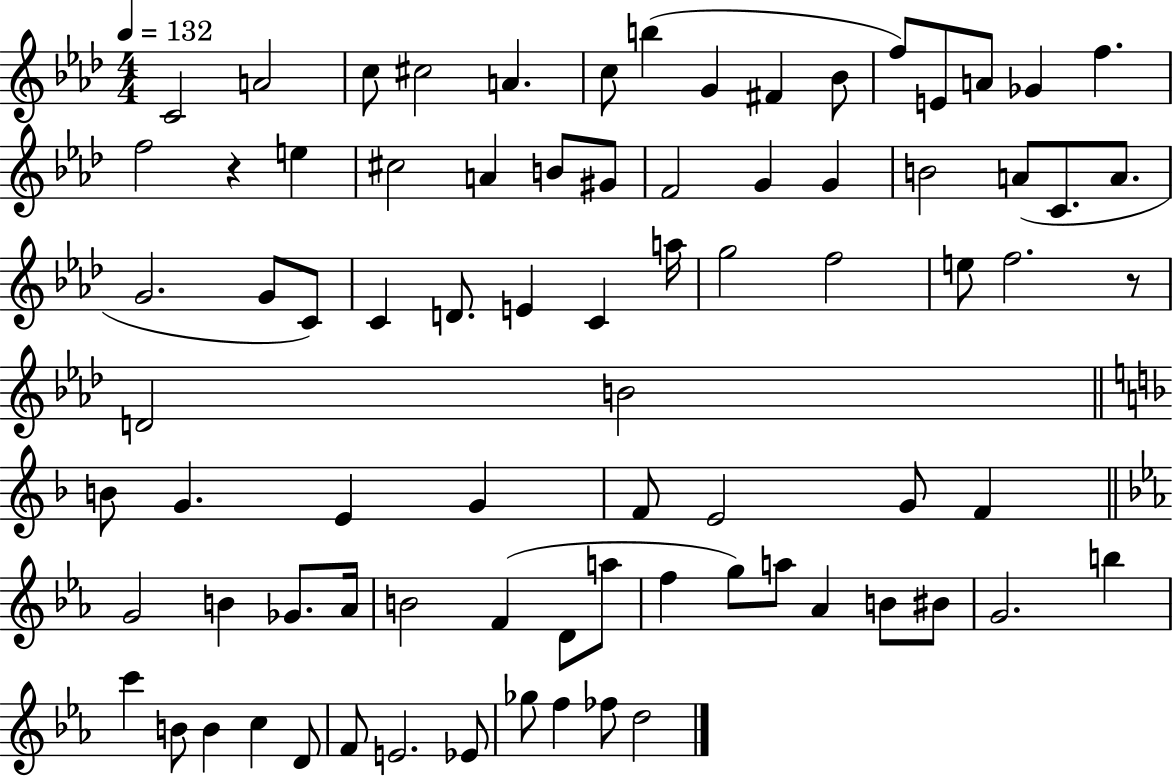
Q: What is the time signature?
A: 4/4